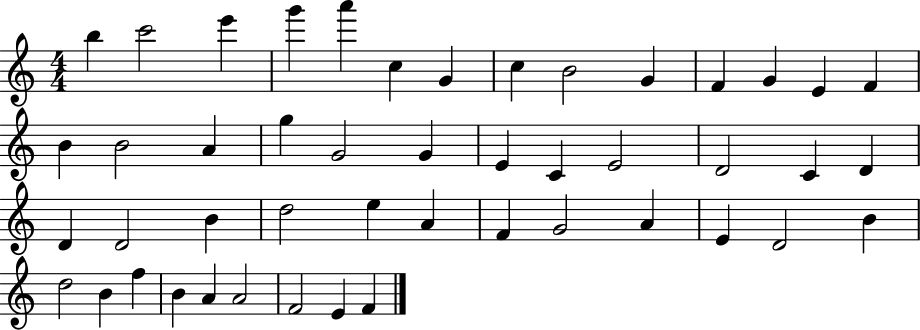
{
  \clef treble
  \numericTimeSignature
  \time 4/4
  \key c \major
  b''4 c'''2 e'''4 | g'''4 a'''4 c''4 g'4 | c''4 b'2 g'4 | f'4 g'4 e'4 f'4 | \break b'4 b'2 a'4 | g''4 g'2 g'4 | e'4 c'4 e'2 | d'2 c'4 d'4 | \break d'4 d'2 b'4 | d''2 e''4 a'4 | f'4 g'2 a'4 | e'4 d'2 b'4 | \break d''2 b'4 f''4 | b'4 a'4 a'2 | f'2 e'4 f'4 | \bar "|."
}